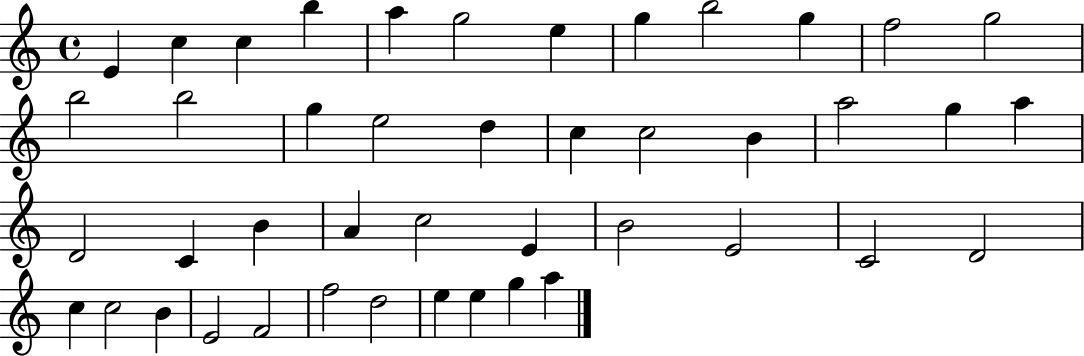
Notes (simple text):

E4/q C5/q C5/q B5/q A5/q G5/h E5/q G5/q B5/h G5/q F5/h G5/h B5/h B5/h G5/q E5/h D5/q C5/q C5/h B4/q A5/h G5/q A5/q D4/h C4/q B4/q A4/q C5/h E4/q B4/h E4/h C4/h D4/h C5/q C5/h B4/q E4/h F4/h F5/h D5/h E5/q E5/q G5/q A5/q